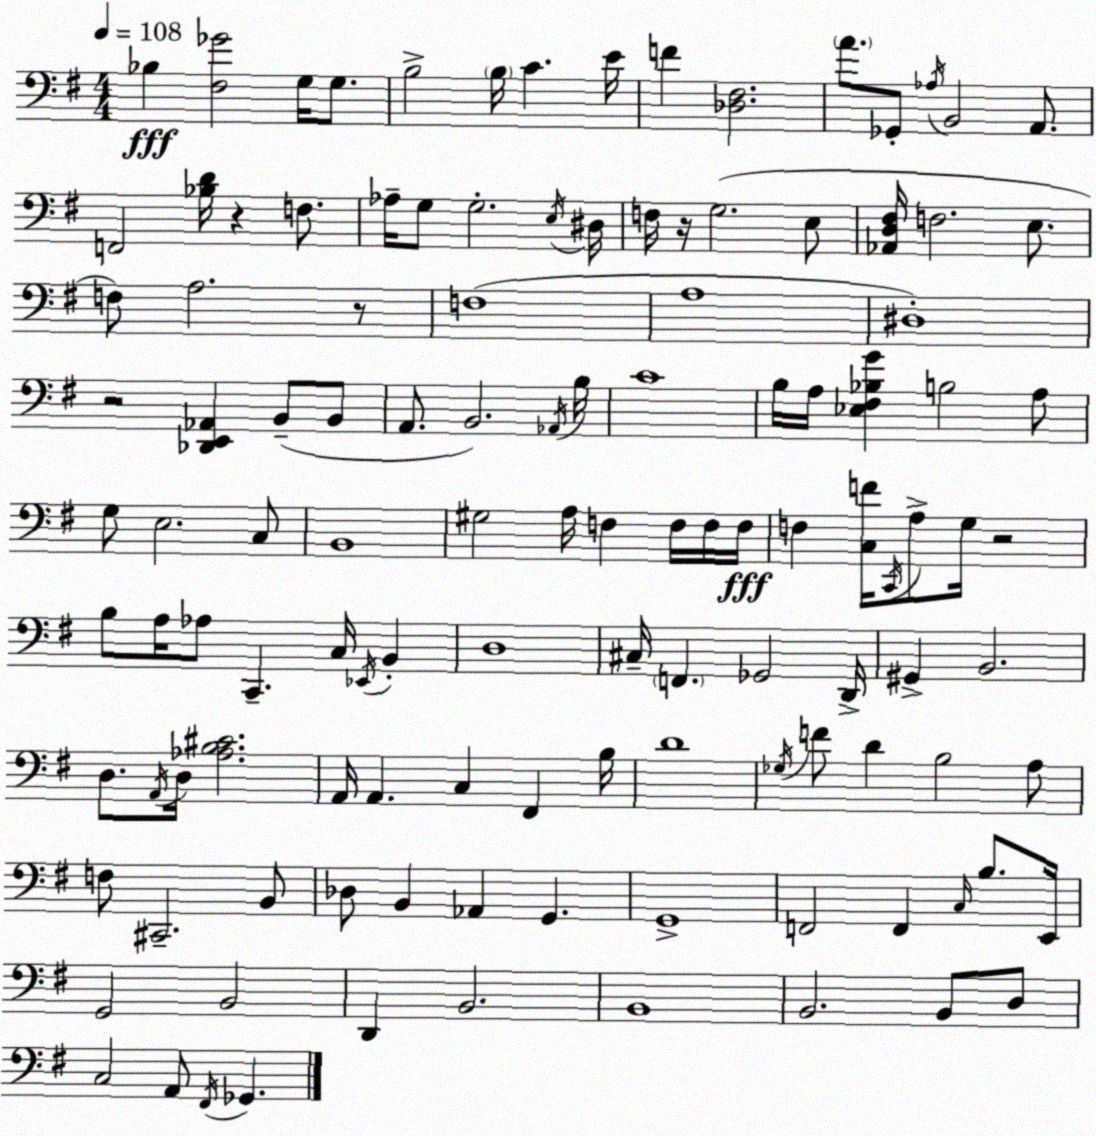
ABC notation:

X:1
T:
M:4/4
L:1/8
Q:1/4=108
K:Em clef=bass
!fff!_B,2 [F,_G]4 =G,/2 =G,3/2 | !accent!B,4 B,/2 C3 E/2 | =F2 [_D,^F,]6 | A3/2 ._G,, {/_A,/2} B,,4 =A,,3/2 |
=F,,4 [_B,D]/2 z2 =F,3/2 | !tenuto!_A,/2 G, .G,6 {/E,/2} ^D,/2 | =F,/2 z/2 (G,6 E, | [_A,,D,F,]/2 =F,6 E,3/2 |
=F,) A,6 z | (=F,8 | A,8 | .^D,8) |
z4 [_D,,E,,_A,,]2 (!tenuto!B,, B,, | A,,3/2 B,,6) {/_A,,/2} B,/2 | C8 | B,/2 A,/2 [_E,F,_B,G]2 =B,4 A, |
G, E,6 C, | B,,8 | ^G,4 A,/2 =F,2 =F,/2 =F,/2 !fff!=F,/2 | =F,2 [C,=F]/2 {/C,,/2} !accent!A, G,/2 z4 |
B, A,/2 _A, !tenuto!C,,3 C,/2 {/_E,,/2} .B,,2 | D,8 | !tenuto!^C,/2 =F,,3 _G,,4 !accent!D,,/2 | !accent!^G,,2 B,,6 |
D,3/2 {/A,,/2} D,/2 [_A,B,^C]6 | A,,/2 A,,3 C,2 F,,2 B,/2 | D8 | {/_G,/2} =F D2 B,4 A, |
=F, !tenuto!^C,,6 B,, | _D, B,,2 _A,,2 G,,3 | !accent!G,,8 | =F,,4 =F,,2 {C,/2} B,3/2 E,,/2 |
G,,4 B,,4 | D,,2 B,,6 | B,,8 | B,,6 B,, D, |
C,4 A,, {/F,,/2} _G,,3 |]